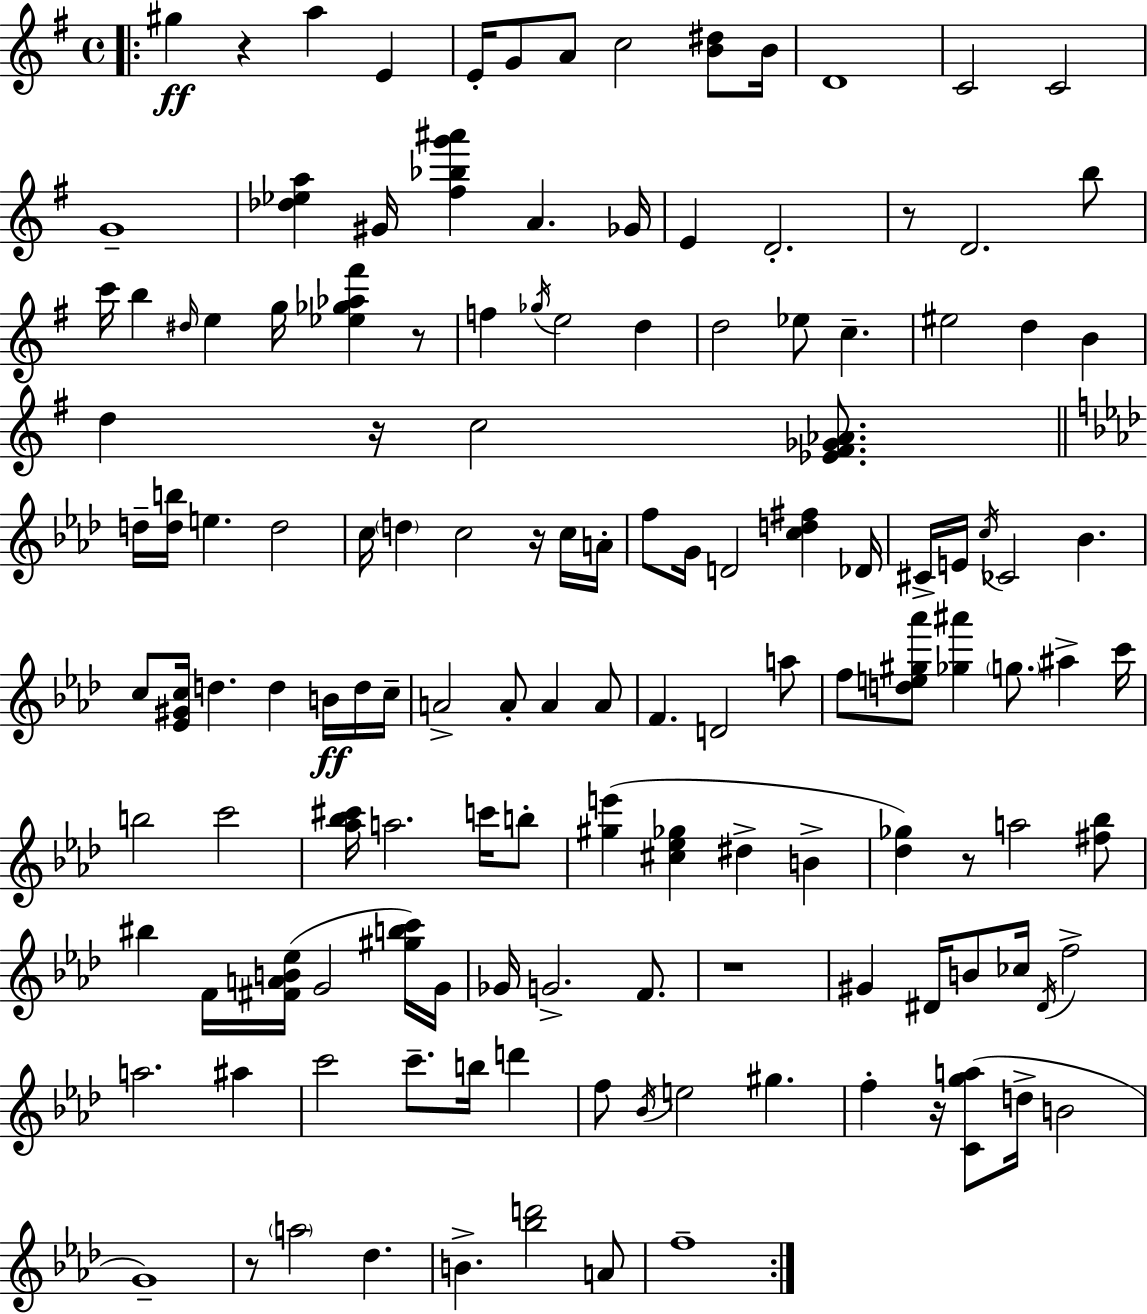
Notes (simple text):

G#5/q R/q A5/q E4/q E4/s G4/e A4/e C5/h [B4,D#5]/e B4/s D4/w C4/h C4/h G4/w [Db5,Eb5,A5]/q G#4/s [F#5,Bb5,G6,A#6]/q A4/q. Gb4/s E4/q D4/h. R/e D4/h. B5/e C6/s B5/q {D#5/s} E5/q G5/s [Eb5,Gb5,Ab5,F#6]/q R/e F5/q {Gb5/s} E5/h D5/q D5/h Eb5/e C5/q. E#5/h D5/q B4/q D5/q R/s C5/h [Eb4,F#4,Gb4,Ab4]/e. D5/s [D5,B5]/s E5/q. D5/h C5/s D5/q C5/h R/s C5/s A4/s F5/e G4/s D4/h [C5,D5,F#5]/q Db4/s C#4/s E4/s {C5/s} Cb4/h Bb4/q. C5/e [Eb4,G#4,C5]/s D5/q. D5/q B4/s D5/s C5/s A4/h A4/e A4/q A4/e F4/q. D4/h A5/e F5/e [D5,E5,G#5,Ab6]/e [Gb5,A#6]/q G5/e. A#5/q C6/s B5/h C6/h [Ab5,Bb5,C#6]/s A5/h. C6/s B5/e [G#5,E6]/q [C#5,Eb5,Gb5]/q D#5/q B4/q [Db5,Gb5]/q R/e A5/h [F#5,Bb5]/e B#5/q F4/s [F#4,A4,B4,Eb5]/s G4/h [G#5,B5,C6]/s G4/s Gb4/s G4/h. F4/e. R/w G#4/q D#4/s B4/e Cb5/s {D#4/s} F5/h A5/h. A#5/q C6/h C6/e. B5/s D6/q F5/e {Bb4/s} E5/h G#5/q. F5/q R/s [C4,G5,A5]/e D5/s B4/h G4/w R/e A5/h Db5/q. B4/q. [Bb5,D6]/h A4/e F5/w